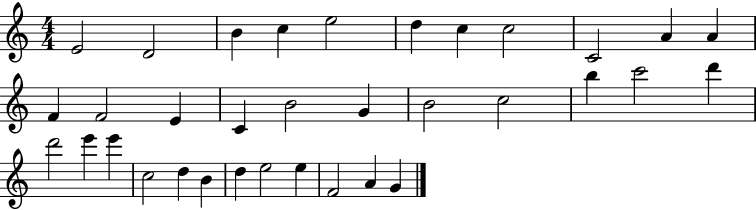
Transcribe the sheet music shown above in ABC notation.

X:1
T:
M:4/4
L:1/8
K:C
E4 D4 | B2 c2 e4 | d2 c2 c4 | C4 A2 A2 |
F2 F4 E2 | C2 B4 G2 | B4 c4 | b2 c'4 d'2 |
d'4 e'2 e'2 | c4 d2 B2 | d2 e4 e2 | F4 A2 G2 |]